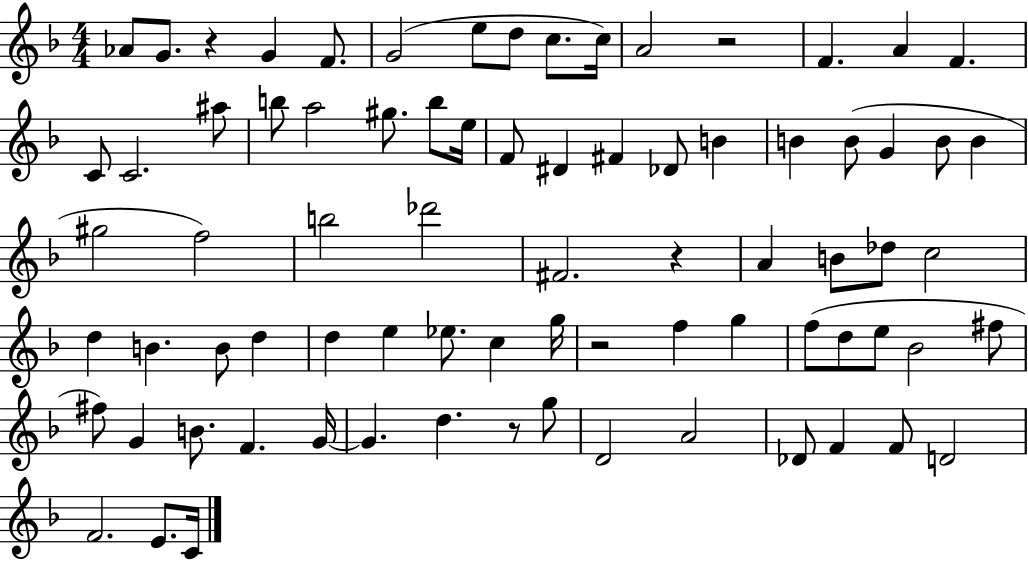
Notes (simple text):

Ab4/e G4/e. R/q G4/q F4/e. G4/h E5/e D5/e C5/e. C5/s A4/h R/h F4/q. A4/q F4/q. C4/e C4/h. A#5/e B5/e A5/h G#5/e. B5/e E5/s F4/e D#4/q F#4/q Db4/e B4/q B4/q B4/e G4/q B4/e B4/q G#5/h F5/h B5/h Db6/h F#4/h. R/q A4/q B4/e Db5/e C5/h D5/q B4/q. B4/e D5/q D5/q E5/q Eb5/e. C5/q G5/s R/h F5/q G5/q F5/e D5/e E5/e Bb4/h F#5/e F#5/e G4/q B4/e. F4/q. G4/s G4/q. D5/q. R/e G5/e D4/h A4/h Db4/e F4/q F4/e D4/h F4/h. E4/e. C4/s